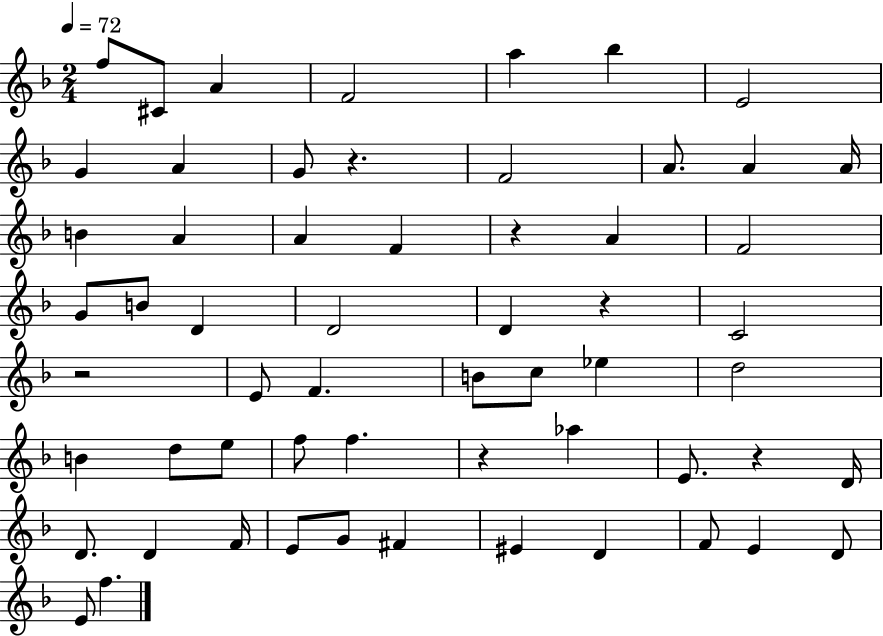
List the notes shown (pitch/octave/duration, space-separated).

F5/e C#4/e A4/q F4/h A5/q Bb5/q E4/h G4/q A4/q G4/e R/q. F4/h A4/e. A4/q A4/s B4/q A4/q A4/q F4/q R/q A4/q F4/h G4/e B4/e D4/q D4/h D4/q R/q C4/h R/h E4/e F4/q. B4/e C5/e Eb5/q D5/h B4/q D5/e E5/e F5/e F5/q. R/q Ab5/q E4/e. R/q D4/s D4/e. D4/q F4/s E4/e G4/e F#4/q E#4/q D4/q F4/e E4/q D4/e E4/e F5/q.